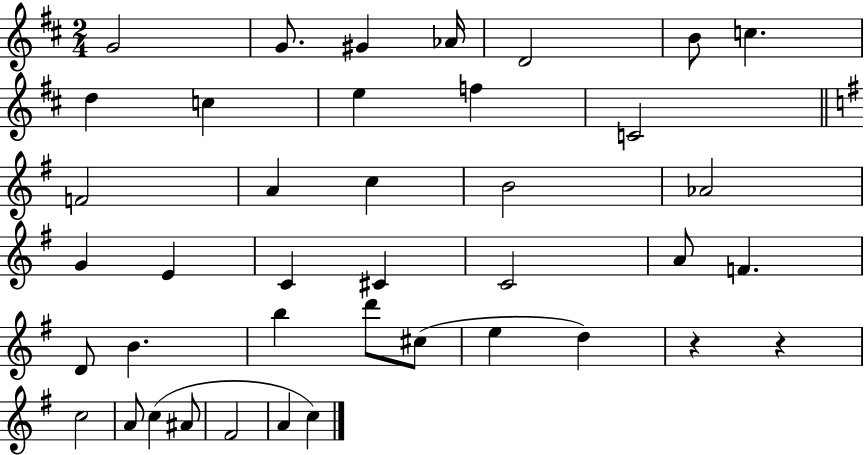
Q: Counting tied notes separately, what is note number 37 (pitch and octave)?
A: A4